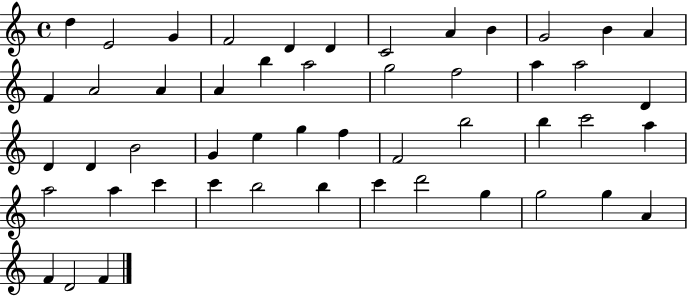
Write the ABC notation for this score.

X:1
T:
M:C
L:1/8
K:C
d2 E4 G2 | F4 D2 D2 | C4 A2 B2 | G4 B2 A2 |
F2 A4 A2 | A2 b2 a4 | g4 f4 | a2 a4 D2 |
D2 D2 B4 | G2 e2 g2 f2 | F4 b4 | b2 c'4 a2 |
a4 a2 c'2 | c'2 b4 b2 | c'2 d'4 g2 | g4 g2 A2 |
F2 D4 F2 |]